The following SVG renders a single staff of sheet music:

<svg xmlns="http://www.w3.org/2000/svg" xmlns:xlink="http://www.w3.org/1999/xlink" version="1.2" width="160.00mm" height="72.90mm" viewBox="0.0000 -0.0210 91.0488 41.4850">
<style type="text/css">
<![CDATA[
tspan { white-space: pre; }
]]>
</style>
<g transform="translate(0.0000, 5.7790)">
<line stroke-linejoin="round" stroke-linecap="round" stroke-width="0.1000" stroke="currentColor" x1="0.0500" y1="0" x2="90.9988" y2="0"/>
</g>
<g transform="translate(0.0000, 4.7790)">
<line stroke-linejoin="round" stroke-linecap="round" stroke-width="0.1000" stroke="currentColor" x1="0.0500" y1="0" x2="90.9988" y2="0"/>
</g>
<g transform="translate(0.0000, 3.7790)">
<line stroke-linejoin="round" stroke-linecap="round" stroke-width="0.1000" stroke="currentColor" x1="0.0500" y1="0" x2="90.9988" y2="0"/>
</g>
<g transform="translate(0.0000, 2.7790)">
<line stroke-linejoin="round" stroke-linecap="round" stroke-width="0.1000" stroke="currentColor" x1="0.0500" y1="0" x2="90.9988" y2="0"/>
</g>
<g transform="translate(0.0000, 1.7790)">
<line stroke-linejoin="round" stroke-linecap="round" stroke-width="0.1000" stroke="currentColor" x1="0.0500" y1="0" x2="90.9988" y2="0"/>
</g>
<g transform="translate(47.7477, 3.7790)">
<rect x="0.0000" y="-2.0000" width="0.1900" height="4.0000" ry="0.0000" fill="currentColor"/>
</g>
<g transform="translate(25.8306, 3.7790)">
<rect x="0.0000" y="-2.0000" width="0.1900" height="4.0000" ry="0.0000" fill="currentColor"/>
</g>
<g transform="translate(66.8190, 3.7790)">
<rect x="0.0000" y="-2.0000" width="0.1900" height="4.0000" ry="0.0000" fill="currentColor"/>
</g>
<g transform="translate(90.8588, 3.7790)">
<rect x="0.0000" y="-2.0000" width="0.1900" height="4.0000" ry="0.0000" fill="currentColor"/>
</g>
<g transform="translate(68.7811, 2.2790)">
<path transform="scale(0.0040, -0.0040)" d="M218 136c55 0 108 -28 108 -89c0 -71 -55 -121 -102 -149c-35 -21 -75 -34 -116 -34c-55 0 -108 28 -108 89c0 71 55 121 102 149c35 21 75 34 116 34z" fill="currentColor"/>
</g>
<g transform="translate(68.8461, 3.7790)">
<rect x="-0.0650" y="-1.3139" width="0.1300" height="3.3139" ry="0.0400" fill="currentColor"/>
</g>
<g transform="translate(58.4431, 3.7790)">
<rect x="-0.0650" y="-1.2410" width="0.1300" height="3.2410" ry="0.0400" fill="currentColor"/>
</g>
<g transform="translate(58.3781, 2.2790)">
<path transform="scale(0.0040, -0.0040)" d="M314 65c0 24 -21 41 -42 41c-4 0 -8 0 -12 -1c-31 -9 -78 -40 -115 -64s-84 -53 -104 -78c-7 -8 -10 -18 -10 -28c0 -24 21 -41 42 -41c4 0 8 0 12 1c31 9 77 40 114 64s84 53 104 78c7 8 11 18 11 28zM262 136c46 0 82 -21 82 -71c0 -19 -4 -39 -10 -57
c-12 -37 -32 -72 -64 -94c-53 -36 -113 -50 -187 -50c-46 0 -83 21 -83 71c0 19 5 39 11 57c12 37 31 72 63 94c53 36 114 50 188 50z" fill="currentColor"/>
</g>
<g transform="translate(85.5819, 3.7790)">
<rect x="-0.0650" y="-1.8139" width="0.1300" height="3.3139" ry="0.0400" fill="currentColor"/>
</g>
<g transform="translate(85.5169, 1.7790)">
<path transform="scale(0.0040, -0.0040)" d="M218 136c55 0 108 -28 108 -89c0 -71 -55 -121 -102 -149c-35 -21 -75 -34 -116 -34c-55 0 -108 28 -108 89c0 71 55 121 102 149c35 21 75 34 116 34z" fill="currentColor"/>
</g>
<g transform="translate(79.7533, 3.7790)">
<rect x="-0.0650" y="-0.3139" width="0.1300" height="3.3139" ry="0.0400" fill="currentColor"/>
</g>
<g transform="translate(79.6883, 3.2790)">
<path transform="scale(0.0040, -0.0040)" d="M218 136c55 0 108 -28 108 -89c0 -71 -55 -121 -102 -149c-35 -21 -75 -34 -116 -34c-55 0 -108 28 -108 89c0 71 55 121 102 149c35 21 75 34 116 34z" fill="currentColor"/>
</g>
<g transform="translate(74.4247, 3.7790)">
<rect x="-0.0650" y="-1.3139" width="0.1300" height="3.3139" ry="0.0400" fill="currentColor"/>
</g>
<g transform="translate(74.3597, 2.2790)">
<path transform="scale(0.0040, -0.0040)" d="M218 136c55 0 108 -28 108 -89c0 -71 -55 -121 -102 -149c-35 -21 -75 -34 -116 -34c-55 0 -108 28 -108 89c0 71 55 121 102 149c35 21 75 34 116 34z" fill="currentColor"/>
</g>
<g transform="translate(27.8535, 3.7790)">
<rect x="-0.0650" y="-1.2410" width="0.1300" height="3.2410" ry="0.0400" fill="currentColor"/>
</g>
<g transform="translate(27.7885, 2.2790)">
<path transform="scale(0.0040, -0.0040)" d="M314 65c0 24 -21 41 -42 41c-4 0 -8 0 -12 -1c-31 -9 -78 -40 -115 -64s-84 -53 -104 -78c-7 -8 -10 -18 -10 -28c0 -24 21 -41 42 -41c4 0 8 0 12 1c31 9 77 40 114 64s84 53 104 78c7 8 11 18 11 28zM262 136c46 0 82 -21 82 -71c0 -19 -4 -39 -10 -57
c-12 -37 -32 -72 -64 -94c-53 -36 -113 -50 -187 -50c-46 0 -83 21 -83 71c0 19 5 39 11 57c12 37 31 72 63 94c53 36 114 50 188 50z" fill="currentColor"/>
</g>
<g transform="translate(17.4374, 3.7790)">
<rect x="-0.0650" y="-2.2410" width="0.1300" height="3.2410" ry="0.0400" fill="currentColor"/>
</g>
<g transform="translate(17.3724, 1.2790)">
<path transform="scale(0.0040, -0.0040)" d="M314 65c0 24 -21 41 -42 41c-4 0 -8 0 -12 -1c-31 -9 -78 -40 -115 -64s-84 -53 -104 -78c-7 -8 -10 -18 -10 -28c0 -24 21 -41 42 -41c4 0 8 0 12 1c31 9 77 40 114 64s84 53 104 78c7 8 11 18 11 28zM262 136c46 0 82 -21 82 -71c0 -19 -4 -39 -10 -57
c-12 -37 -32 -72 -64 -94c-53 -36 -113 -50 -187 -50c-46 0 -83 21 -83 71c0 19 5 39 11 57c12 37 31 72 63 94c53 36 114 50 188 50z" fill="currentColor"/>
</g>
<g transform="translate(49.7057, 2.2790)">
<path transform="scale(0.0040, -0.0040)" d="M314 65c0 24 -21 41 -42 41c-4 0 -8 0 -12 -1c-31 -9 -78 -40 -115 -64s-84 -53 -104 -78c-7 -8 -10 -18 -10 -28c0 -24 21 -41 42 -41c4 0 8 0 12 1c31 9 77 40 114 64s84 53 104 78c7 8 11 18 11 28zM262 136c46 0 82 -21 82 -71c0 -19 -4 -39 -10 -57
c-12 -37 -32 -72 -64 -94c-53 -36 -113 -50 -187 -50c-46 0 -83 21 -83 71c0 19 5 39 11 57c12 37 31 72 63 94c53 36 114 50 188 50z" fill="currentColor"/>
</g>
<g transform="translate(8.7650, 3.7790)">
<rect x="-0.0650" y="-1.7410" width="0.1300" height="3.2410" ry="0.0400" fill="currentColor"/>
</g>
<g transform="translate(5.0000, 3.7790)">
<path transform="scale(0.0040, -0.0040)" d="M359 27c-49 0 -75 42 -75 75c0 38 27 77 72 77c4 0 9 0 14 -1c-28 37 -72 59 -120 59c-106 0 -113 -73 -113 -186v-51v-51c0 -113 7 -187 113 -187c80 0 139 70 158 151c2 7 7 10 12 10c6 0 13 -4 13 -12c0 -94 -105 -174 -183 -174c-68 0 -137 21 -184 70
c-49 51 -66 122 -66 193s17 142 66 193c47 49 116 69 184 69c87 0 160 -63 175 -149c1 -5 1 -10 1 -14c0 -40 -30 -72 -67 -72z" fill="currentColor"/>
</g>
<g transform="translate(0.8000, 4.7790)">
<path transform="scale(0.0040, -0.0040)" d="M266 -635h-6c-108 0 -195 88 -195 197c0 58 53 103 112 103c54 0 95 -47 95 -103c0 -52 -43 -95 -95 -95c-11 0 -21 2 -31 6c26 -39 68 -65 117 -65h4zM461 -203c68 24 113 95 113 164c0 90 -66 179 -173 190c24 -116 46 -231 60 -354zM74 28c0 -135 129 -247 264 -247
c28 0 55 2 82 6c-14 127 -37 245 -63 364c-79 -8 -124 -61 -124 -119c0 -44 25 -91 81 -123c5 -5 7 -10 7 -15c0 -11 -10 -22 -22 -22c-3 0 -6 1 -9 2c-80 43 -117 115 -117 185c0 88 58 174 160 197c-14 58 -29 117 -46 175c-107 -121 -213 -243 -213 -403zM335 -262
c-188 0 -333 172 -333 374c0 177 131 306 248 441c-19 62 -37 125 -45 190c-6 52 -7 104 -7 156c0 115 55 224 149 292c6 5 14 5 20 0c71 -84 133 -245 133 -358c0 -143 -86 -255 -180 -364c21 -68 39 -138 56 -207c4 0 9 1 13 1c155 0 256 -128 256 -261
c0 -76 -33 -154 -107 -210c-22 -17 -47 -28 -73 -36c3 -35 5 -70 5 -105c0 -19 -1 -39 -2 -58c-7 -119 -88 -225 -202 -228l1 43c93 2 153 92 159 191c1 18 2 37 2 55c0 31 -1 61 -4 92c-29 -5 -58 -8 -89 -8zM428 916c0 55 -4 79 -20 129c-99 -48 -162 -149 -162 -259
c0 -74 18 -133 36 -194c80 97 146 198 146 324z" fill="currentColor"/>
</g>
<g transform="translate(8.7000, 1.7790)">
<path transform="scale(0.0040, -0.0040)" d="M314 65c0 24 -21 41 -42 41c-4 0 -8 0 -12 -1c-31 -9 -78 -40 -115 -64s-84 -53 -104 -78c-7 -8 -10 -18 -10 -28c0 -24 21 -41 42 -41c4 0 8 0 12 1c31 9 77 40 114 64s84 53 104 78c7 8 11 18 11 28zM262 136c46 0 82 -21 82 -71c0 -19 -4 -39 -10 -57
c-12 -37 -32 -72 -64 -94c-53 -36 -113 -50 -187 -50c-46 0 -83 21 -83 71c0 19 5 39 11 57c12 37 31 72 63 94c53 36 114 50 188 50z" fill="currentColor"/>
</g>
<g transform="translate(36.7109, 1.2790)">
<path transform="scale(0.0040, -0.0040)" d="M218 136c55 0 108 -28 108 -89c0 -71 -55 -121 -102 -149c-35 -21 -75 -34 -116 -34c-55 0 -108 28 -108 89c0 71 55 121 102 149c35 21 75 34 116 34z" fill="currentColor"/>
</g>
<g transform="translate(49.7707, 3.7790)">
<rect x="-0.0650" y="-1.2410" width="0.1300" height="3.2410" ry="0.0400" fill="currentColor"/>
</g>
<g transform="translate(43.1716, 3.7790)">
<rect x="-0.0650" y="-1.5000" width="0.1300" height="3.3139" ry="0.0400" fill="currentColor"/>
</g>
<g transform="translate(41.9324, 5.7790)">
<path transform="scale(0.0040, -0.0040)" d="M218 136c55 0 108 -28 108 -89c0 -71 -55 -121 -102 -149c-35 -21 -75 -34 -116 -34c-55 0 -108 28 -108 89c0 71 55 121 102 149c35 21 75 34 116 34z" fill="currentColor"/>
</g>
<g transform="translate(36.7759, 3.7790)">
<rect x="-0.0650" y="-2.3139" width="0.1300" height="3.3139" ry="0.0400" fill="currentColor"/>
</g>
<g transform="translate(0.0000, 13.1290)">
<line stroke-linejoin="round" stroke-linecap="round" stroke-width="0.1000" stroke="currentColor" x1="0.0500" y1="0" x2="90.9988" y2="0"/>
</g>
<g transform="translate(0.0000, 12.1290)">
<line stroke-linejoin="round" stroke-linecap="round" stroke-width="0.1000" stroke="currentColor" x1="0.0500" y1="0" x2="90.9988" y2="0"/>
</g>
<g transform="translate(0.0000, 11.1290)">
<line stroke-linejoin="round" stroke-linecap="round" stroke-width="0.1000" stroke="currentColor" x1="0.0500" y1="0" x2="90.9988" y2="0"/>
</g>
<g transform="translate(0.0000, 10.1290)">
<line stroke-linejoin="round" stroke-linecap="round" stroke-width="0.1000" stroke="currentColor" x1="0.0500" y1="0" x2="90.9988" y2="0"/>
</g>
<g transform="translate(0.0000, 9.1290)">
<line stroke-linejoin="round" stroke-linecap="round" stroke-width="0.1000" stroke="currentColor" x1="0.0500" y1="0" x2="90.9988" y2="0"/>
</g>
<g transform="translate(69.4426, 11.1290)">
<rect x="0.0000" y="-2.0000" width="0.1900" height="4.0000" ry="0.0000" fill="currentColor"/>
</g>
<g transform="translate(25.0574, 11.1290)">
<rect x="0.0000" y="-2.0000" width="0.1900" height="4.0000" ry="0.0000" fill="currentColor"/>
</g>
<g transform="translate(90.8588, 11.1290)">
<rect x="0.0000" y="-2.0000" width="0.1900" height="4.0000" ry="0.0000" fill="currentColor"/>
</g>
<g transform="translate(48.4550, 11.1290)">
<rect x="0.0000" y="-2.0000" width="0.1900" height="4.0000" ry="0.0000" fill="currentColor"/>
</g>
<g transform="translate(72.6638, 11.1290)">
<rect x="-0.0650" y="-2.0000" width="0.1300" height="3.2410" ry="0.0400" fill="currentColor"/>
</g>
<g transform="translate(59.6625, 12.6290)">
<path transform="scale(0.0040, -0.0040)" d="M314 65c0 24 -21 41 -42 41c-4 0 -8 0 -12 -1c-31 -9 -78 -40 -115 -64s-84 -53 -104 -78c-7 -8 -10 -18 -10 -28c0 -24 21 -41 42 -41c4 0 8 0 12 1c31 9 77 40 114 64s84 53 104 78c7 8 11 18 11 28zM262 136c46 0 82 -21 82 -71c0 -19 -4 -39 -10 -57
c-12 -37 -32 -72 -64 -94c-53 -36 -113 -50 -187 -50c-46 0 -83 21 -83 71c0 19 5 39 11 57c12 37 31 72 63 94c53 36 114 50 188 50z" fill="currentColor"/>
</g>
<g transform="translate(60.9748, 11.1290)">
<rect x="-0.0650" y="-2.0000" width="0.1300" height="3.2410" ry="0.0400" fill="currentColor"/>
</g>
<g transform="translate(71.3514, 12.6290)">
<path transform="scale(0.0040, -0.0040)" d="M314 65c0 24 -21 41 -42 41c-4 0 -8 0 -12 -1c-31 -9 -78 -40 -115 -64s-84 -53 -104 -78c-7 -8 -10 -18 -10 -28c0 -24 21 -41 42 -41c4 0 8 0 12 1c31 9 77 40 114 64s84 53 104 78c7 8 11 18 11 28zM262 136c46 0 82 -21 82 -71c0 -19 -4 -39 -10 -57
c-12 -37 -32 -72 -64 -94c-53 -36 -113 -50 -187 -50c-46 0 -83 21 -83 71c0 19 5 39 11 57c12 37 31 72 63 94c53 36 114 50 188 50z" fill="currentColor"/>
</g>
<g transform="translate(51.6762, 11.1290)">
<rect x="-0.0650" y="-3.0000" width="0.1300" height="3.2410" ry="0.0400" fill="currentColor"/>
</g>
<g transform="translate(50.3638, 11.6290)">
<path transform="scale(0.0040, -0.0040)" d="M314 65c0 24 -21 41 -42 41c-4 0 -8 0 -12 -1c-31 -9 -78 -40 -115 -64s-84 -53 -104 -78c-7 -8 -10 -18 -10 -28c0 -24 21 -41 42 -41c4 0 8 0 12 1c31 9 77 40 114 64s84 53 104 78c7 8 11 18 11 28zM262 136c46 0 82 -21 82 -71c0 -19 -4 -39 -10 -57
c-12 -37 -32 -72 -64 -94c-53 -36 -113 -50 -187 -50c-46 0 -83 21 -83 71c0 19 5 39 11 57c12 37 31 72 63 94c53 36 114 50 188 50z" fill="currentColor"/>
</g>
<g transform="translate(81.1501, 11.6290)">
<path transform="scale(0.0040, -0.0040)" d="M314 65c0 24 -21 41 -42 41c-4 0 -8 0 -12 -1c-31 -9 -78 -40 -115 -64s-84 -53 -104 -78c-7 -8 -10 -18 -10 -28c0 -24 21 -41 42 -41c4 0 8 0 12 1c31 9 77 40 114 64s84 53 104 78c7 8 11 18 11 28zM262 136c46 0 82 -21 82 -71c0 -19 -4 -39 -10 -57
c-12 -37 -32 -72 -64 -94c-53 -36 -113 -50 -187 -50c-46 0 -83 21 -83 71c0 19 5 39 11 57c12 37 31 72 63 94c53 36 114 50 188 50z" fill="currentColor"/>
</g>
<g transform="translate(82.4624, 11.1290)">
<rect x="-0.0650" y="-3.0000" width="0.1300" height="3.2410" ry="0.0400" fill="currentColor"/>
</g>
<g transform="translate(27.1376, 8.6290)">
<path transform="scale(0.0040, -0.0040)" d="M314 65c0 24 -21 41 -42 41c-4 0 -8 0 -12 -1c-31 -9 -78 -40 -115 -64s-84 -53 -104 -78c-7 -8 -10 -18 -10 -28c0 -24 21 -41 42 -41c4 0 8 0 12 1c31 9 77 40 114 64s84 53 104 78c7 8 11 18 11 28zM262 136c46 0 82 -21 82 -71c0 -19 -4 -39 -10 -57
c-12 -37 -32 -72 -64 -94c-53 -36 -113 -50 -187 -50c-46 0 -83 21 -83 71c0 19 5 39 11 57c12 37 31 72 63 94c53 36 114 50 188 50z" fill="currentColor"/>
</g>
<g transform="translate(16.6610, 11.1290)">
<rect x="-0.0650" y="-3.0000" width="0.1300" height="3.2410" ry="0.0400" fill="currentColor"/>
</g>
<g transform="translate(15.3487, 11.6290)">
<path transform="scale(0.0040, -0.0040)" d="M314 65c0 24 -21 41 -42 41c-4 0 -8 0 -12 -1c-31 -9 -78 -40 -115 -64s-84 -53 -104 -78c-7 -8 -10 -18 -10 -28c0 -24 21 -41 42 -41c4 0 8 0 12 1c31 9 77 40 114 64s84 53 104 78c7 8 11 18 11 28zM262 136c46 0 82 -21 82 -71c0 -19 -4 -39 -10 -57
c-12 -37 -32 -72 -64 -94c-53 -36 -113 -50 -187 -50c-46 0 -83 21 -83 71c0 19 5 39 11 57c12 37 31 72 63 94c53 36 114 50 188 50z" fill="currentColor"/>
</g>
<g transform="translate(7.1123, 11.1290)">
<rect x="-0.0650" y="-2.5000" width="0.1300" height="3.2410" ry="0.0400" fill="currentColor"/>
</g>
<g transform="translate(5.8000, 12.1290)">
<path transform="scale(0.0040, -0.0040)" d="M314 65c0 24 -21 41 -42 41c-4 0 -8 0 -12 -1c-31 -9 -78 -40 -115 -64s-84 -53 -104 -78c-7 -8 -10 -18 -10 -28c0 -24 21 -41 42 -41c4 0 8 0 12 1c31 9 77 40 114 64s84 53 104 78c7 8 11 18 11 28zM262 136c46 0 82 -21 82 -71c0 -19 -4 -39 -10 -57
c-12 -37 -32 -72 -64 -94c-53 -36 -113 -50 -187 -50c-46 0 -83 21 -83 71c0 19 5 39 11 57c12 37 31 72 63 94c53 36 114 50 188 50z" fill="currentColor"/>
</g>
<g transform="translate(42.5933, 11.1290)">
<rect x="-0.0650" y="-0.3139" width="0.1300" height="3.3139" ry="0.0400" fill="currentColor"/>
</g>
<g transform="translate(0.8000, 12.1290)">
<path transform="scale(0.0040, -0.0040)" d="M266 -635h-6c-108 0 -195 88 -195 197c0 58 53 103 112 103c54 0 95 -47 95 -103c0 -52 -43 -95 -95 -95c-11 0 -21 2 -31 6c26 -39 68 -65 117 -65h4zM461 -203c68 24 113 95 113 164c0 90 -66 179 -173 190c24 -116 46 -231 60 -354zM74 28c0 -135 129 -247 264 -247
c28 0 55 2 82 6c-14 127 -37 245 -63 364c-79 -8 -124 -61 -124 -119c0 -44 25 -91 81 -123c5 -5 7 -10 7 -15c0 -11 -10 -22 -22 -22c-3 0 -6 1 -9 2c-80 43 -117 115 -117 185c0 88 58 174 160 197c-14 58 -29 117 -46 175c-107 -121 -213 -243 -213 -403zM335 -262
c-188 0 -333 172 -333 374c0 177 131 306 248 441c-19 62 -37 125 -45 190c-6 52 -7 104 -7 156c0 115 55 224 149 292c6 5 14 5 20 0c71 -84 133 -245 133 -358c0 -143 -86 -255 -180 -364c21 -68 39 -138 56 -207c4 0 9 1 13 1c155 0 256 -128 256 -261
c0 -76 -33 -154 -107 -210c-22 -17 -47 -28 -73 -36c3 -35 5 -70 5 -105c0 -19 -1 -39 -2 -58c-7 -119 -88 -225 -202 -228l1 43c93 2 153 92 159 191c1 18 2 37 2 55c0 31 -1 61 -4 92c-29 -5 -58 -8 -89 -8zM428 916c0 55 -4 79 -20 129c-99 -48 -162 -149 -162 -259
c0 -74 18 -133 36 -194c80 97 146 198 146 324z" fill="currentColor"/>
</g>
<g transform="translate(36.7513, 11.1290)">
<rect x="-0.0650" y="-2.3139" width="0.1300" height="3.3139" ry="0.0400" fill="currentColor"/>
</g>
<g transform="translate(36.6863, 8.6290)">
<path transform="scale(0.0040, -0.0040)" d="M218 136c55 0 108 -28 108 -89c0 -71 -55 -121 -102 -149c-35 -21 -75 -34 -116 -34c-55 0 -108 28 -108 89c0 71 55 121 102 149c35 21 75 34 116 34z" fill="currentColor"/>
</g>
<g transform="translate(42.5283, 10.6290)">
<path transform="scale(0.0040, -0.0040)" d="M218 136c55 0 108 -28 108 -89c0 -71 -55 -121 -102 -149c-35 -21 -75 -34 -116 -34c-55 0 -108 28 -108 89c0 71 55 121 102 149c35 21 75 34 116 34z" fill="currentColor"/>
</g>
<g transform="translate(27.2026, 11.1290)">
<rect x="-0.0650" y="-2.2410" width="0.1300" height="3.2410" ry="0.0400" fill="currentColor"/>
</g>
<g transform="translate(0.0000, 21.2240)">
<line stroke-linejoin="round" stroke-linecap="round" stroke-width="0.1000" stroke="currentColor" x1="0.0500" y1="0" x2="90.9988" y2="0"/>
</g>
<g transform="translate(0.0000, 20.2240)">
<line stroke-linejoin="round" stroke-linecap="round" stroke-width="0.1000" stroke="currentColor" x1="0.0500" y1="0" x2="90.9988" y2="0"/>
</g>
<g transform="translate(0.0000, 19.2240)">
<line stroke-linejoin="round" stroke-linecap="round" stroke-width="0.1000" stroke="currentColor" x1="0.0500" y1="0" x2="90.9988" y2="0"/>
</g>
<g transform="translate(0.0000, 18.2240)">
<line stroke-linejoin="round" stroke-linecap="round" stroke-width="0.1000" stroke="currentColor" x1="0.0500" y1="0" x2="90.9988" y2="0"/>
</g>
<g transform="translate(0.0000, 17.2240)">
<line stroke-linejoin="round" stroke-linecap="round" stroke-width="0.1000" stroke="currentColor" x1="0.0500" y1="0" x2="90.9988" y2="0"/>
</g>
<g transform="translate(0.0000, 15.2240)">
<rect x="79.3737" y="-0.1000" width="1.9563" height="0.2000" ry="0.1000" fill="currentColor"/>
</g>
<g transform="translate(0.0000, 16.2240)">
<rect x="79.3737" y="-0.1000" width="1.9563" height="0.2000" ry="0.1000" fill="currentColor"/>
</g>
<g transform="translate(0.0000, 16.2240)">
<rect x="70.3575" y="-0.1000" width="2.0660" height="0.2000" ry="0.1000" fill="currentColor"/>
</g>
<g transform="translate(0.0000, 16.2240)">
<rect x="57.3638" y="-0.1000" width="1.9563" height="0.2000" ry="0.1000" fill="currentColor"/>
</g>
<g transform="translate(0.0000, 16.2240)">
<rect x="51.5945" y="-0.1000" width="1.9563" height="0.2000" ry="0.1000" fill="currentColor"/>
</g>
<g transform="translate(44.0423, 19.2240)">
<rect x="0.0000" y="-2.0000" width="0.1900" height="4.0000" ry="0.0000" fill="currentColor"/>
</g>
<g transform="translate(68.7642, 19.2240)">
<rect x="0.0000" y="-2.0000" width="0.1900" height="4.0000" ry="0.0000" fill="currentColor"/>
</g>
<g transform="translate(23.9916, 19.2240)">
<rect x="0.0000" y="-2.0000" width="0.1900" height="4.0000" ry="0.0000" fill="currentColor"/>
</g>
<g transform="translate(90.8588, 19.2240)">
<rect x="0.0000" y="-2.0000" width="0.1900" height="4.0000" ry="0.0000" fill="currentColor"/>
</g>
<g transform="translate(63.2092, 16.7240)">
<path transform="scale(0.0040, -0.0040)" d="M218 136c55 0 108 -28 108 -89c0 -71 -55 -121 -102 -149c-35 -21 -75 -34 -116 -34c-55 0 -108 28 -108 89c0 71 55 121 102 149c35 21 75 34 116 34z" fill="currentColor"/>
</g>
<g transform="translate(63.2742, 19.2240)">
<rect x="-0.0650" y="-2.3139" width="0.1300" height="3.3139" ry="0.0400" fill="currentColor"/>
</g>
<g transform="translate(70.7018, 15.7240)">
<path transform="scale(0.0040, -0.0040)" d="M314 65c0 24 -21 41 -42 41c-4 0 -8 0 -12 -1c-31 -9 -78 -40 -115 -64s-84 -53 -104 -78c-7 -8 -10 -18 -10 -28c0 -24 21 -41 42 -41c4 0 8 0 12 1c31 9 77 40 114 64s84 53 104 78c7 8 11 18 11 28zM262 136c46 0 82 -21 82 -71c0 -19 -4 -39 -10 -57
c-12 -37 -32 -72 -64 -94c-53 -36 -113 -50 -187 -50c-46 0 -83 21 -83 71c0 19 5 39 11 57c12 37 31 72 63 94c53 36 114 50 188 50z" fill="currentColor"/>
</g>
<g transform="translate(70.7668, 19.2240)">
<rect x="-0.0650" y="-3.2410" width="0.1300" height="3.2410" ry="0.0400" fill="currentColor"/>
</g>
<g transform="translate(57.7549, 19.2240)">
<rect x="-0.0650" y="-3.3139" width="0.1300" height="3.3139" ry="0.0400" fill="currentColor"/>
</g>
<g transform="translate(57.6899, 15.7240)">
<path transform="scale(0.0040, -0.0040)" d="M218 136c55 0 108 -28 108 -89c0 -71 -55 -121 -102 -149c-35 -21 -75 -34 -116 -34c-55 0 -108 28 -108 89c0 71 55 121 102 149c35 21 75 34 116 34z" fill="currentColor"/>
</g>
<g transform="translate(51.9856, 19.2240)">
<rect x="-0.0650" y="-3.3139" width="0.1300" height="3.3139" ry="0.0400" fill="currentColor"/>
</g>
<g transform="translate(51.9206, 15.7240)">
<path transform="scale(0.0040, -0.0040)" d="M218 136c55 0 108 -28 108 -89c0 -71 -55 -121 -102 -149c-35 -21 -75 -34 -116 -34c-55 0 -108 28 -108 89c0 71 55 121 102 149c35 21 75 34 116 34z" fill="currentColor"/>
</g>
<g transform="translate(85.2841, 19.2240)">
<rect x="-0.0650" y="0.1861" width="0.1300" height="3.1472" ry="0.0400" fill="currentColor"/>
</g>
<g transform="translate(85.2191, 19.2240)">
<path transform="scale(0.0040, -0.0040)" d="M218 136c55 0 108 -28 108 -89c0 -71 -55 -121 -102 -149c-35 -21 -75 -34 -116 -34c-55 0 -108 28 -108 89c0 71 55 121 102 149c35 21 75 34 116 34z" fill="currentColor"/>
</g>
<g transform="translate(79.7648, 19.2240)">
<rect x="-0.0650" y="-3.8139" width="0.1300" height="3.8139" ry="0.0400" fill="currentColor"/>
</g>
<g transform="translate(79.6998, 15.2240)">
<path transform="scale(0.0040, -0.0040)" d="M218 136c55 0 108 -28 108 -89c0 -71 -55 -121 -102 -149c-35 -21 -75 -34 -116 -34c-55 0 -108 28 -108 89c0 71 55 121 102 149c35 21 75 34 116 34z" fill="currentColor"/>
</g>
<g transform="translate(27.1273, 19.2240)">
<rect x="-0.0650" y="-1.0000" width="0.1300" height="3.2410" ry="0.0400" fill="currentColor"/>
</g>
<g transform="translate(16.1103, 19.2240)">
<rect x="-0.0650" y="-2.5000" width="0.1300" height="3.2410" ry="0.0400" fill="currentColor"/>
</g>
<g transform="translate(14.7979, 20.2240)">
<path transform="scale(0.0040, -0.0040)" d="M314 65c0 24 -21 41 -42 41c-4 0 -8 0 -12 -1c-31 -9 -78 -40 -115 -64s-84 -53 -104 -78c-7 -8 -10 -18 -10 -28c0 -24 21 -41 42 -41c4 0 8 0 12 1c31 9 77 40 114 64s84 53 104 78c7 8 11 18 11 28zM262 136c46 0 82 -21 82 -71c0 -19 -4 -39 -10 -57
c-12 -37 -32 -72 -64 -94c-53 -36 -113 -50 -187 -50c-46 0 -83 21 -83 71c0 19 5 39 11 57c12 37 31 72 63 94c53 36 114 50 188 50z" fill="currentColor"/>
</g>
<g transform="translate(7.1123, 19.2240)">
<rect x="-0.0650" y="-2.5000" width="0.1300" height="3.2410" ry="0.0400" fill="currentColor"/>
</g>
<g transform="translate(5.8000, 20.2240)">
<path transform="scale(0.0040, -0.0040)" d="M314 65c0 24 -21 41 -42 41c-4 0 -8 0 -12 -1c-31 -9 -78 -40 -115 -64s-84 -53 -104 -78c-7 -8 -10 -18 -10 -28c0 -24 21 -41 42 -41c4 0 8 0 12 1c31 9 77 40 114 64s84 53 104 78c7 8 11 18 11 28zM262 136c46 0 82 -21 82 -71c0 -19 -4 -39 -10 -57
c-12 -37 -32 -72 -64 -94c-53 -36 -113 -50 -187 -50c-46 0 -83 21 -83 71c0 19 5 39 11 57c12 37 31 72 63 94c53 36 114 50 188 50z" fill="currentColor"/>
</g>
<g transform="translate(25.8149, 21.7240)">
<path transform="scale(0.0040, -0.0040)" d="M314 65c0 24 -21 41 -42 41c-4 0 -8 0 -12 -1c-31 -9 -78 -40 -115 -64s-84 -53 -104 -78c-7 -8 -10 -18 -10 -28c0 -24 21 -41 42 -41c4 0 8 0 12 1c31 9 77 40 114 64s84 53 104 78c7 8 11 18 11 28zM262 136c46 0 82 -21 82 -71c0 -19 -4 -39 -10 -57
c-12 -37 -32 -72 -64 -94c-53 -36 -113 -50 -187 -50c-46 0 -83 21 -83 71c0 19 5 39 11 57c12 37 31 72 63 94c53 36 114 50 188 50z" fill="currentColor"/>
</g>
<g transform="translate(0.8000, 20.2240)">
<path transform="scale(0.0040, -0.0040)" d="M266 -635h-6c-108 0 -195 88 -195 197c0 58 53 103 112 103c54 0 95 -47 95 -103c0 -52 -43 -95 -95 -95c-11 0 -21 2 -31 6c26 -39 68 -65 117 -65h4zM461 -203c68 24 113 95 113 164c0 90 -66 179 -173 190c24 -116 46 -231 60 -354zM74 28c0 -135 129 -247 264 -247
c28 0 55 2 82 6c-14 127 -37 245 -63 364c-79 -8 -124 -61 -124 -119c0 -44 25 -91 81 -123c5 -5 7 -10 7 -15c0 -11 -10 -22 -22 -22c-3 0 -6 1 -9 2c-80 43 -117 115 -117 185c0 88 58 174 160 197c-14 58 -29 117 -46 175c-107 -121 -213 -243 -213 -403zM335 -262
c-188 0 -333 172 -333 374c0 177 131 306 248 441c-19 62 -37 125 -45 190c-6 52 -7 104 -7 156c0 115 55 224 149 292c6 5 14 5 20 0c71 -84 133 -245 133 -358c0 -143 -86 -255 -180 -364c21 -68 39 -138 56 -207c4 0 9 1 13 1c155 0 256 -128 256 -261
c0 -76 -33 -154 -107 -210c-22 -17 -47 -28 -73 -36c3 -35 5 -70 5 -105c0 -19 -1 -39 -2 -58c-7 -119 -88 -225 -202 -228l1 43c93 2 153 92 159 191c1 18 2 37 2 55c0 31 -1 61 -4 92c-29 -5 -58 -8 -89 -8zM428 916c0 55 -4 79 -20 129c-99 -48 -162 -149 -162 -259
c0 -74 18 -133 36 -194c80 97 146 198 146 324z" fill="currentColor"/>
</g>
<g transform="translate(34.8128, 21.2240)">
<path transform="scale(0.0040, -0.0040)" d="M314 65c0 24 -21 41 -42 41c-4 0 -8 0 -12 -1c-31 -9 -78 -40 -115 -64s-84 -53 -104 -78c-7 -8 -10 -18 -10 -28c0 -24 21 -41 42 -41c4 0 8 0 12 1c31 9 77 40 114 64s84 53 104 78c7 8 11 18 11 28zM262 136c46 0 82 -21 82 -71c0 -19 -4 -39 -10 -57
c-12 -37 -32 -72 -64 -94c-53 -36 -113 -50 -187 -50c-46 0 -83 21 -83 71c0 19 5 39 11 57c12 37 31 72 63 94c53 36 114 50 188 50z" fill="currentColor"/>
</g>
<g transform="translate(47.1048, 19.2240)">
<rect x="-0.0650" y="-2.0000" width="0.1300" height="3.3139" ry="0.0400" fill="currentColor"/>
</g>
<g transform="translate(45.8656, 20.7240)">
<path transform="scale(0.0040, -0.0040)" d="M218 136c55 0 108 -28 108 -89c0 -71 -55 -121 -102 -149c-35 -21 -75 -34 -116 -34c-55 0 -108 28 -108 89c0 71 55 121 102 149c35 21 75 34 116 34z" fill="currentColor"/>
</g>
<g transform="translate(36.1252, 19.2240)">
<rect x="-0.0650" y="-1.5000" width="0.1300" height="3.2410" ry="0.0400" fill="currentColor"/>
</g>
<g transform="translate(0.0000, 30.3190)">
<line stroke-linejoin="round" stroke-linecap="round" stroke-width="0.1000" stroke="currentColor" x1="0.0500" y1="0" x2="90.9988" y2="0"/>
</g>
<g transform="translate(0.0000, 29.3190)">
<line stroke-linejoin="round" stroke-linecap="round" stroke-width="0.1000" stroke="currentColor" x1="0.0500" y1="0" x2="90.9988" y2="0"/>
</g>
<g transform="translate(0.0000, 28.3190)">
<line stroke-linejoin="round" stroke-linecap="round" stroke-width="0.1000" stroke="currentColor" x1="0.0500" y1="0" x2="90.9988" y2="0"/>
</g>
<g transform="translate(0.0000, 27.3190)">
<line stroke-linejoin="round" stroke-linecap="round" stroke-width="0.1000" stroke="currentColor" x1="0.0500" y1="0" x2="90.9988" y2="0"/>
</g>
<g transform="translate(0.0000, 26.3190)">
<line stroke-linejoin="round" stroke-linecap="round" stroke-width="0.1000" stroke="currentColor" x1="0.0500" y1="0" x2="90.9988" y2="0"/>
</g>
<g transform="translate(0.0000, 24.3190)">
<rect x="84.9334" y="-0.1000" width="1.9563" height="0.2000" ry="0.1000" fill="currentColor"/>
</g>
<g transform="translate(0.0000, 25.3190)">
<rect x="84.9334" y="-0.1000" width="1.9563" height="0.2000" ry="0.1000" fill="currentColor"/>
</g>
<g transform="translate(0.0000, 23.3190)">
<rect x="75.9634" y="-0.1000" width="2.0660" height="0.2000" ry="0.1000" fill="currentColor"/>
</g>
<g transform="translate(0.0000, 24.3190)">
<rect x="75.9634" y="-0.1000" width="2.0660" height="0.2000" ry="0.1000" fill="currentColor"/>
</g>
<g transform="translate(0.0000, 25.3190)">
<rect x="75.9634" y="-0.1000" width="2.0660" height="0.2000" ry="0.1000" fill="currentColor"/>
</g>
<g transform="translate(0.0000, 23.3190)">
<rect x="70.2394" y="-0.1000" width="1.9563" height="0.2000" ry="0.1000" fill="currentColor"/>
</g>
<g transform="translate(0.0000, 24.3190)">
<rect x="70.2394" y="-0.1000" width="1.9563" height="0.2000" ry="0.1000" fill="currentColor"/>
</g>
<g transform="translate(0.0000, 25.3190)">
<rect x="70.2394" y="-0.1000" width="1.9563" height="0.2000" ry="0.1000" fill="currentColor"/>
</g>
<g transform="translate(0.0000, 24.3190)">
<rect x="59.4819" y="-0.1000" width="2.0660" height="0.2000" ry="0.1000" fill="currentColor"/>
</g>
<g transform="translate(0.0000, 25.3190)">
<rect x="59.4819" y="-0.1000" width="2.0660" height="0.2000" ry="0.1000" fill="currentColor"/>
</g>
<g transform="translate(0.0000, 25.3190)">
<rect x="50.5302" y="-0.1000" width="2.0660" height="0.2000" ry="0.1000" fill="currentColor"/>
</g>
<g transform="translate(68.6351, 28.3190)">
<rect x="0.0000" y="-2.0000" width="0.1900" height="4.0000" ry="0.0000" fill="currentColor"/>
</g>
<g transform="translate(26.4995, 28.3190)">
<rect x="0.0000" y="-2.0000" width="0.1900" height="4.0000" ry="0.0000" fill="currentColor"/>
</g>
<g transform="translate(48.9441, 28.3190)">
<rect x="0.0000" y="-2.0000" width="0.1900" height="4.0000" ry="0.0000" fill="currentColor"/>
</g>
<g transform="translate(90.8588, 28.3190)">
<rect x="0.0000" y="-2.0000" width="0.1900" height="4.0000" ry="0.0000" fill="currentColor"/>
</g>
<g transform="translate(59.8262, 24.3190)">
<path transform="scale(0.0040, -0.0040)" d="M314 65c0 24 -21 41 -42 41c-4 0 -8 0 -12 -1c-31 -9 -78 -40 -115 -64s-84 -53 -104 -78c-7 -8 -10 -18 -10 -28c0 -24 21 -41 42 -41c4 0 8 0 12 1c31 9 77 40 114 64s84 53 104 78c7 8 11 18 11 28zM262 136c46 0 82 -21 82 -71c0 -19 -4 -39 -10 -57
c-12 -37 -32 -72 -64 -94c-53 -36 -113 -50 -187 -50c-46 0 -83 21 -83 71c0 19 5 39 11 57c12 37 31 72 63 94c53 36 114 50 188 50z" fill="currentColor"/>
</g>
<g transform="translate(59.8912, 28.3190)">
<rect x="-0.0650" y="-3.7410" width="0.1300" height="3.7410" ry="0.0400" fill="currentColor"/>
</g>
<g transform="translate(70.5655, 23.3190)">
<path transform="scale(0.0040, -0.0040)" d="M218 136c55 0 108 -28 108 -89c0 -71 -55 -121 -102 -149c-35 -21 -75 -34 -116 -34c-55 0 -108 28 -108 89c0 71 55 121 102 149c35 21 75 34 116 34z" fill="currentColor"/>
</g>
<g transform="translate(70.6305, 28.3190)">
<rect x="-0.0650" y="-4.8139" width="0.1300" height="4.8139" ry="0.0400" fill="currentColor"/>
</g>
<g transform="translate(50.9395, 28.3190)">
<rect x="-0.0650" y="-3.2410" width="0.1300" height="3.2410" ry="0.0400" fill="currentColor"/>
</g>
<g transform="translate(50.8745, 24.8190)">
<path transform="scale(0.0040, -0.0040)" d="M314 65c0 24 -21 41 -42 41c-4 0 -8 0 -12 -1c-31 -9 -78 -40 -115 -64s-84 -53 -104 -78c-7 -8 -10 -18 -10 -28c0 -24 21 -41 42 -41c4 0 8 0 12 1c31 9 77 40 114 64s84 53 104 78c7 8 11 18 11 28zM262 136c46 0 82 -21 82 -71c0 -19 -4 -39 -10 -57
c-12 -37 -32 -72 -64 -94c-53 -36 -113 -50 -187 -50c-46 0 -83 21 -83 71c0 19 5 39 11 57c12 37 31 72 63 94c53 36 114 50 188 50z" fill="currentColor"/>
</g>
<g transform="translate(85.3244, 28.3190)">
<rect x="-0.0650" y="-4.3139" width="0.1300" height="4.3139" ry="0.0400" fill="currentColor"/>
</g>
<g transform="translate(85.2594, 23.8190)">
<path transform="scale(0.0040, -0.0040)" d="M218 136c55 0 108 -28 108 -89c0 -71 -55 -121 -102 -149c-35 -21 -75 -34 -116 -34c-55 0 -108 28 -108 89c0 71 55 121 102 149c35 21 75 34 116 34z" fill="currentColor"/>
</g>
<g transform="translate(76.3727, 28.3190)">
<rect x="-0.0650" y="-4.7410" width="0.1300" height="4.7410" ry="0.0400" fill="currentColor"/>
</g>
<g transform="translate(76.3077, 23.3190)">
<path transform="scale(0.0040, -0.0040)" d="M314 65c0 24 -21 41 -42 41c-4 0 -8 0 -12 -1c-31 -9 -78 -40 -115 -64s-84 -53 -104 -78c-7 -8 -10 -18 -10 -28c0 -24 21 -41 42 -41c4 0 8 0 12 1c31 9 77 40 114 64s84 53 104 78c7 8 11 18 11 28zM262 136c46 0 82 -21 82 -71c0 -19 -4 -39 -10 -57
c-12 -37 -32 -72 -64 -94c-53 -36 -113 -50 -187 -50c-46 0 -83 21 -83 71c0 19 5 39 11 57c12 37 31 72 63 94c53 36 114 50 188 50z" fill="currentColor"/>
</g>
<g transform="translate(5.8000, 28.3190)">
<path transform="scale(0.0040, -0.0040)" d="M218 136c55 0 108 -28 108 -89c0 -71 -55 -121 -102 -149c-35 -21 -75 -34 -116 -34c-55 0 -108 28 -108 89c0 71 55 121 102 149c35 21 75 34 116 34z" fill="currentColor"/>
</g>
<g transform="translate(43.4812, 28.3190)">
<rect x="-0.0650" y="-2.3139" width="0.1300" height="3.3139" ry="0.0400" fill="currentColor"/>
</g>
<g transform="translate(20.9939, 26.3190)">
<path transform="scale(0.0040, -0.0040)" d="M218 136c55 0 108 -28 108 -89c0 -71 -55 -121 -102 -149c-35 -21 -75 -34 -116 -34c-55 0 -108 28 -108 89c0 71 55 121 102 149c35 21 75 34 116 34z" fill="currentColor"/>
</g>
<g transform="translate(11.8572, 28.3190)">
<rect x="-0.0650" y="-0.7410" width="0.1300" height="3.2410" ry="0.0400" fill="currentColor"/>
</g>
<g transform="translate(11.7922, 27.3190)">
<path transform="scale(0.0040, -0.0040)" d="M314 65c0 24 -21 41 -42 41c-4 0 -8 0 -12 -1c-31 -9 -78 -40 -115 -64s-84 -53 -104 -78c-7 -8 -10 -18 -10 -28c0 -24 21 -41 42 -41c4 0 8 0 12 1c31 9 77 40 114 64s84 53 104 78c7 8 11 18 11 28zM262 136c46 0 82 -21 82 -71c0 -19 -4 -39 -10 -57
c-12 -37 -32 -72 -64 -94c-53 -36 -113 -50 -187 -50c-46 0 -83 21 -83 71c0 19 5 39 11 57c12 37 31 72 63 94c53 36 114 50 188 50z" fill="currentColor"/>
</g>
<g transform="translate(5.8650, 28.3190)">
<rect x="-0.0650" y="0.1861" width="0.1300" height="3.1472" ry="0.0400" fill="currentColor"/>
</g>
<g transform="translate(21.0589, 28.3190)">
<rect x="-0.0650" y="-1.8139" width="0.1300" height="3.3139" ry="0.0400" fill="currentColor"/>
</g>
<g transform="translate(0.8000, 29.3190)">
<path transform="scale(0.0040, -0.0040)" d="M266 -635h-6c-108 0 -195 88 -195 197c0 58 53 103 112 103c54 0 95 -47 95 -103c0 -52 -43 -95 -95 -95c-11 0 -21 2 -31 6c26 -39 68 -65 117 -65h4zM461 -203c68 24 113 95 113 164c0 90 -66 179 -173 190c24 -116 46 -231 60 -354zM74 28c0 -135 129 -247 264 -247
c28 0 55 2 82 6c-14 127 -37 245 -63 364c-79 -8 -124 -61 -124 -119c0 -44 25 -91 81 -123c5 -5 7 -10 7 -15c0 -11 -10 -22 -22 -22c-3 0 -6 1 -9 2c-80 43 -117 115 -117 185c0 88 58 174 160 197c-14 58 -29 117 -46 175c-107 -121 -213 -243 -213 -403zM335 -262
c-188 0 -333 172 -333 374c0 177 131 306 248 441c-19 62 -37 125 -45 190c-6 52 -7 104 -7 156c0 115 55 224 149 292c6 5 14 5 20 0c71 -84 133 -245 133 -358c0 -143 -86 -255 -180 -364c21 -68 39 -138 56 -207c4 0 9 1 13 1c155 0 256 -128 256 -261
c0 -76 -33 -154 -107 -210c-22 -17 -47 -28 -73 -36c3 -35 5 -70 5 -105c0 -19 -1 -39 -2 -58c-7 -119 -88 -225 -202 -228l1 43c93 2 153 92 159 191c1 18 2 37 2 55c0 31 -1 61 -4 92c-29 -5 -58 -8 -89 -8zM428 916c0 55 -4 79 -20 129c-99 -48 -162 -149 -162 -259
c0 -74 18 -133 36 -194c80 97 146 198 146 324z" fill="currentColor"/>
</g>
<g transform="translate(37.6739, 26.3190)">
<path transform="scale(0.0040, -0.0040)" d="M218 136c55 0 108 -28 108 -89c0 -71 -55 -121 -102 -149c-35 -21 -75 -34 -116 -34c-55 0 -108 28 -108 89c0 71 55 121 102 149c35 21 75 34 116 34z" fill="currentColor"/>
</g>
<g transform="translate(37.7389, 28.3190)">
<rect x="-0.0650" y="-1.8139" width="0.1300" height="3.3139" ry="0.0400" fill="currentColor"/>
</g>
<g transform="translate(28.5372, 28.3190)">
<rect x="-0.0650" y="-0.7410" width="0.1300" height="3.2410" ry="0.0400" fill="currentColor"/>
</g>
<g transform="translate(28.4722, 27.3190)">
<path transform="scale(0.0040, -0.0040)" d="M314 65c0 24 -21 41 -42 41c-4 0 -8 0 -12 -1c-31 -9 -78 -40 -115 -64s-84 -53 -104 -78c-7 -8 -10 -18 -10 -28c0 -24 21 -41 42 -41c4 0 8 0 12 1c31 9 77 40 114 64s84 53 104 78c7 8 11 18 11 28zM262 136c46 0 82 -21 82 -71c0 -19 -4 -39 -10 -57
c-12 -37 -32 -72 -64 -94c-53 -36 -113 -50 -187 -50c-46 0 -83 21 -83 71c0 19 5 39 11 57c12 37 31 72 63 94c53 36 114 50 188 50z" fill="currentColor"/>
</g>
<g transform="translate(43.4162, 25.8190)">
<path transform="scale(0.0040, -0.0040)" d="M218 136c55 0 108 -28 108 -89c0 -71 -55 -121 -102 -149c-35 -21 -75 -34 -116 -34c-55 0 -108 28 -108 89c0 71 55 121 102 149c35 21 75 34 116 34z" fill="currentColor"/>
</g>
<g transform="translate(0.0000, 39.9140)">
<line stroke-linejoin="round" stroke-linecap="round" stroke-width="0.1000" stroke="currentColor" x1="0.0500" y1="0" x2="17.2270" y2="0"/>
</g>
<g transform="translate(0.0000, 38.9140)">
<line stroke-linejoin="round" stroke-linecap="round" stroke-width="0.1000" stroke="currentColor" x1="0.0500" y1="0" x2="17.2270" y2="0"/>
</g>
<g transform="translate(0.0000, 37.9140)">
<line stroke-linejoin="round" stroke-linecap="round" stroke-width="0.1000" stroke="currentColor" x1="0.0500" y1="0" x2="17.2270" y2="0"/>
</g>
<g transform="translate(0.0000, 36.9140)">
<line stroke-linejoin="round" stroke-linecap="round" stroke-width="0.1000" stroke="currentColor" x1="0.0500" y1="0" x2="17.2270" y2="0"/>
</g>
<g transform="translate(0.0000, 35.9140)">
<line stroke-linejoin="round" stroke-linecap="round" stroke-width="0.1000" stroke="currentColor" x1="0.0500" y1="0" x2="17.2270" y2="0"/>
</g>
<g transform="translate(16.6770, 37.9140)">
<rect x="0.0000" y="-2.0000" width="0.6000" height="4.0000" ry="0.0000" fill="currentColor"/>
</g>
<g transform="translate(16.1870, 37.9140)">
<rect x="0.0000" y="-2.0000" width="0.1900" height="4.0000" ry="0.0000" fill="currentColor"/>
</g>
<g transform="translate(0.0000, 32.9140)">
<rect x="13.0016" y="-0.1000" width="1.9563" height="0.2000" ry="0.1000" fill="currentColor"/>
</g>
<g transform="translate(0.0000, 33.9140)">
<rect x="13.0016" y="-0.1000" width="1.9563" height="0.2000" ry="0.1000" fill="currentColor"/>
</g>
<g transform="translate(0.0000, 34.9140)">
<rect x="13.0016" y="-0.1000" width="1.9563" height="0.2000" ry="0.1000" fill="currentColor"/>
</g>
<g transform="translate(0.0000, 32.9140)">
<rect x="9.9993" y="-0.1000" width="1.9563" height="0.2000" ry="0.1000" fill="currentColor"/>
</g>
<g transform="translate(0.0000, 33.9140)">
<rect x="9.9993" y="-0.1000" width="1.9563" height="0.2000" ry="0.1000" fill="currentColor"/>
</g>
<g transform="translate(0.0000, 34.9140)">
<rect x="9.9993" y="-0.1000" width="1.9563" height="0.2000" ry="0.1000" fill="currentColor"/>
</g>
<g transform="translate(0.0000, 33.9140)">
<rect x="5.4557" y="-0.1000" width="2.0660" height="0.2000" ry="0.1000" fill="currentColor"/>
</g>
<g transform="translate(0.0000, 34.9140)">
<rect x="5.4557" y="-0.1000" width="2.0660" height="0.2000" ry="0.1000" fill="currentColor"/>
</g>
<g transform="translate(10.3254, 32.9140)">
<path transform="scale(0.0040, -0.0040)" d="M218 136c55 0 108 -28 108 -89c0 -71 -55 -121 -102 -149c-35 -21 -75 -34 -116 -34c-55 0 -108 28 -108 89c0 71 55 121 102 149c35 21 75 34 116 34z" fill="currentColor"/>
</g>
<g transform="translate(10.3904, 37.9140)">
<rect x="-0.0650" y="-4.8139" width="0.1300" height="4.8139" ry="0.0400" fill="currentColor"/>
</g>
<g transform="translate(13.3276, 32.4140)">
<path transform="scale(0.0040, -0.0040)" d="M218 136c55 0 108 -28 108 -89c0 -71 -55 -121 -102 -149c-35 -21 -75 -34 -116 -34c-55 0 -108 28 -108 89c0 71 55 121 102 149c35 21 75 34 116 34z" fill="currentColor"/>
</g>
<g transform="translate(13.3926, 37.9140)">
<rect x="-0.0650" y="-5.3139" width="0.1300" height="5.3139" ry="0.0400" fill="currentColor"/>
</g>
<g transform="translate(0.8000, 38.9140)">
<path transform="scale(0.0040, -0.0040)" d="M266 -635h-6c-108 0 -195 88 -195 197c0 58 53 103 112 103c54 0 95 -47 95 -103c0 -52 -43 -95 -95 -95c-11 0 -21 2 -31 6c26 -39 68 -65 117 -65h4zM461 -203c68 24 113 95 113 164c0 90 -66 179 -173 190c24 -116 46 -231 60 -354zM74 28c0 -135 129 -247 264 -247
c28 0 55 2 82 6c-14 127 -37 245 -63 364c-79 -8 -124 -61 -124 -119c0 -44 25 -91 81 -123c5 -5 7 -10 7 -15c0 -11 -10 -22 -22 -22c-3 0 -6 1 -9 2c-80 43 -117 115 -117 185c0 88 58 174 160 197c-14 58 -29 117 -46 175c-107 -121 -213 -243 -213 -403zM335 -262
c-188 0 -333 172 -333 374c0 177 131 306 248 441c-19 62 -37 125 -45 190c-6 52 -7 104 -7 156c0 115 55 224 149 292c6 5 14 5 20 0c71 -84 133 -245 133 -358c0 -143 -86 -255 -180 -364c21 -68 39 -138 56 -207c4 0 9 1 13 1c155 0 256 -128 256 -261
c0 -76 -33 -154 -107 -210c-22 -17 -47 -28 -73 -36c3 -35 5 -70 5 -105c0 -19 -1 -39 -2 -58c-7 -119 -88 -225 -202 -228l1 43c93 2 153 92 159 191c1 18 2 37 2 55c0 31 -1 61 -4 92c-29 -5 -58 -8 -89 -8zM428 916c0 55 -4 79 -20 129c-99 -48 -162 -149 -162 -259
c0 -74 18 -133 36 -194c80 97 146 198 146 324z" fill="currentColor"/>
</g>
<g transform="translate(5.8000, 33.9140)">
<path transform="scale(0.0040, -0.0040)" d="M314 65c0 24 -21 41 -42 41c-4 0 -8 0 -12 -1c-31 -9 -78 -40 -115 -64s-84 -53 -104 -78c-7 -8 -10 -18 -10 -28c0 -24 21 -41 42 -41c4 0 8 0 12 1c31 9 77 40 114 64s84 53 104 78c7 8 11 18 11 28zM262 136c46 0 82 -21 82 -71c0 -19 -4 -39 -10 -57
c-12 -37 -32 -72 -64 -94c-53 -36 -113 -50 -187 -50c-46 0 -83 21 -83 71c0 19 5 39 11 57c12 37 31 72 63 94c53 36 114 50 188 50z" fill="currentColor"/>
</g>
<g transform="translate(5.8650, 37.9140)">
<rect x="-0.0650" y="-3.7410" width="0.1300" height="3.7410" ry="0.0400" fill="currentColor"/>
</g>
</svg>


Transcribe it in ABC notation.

X:1
T:
M:C
L:1/8
K:C
f4 g4 | e4 g2 E2 | e4 e4 | e2 e2 c2 f2 |
G4 A4 | g4 g2 c2 | A4 F4 | F4 A4 |
G4 G4 | D4 E4 | F2 b2 b2 g2 | b4 c'2 B2 |
B2 d4 f2 | d4 f2 g2 | b4 c'4 | e'2 e'4 d'2 |
c'4 e'2 f'2 |]